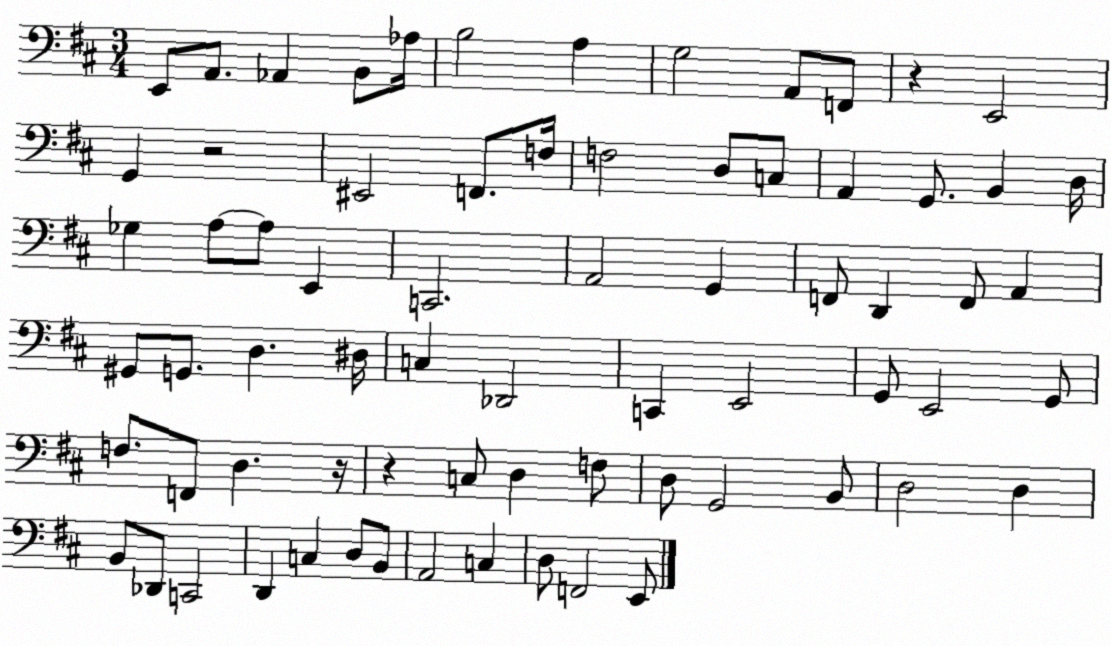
X:1
T:
M:3/4
L:1/8
K:D clef=bass
E,, A,,3/2 _A,,2 B,, _A,/2 | B,4 A,2 | G,4 A,, =F,, | z2 E,,4 |
G,,2 z4 | ^E,,4 =F,,3/2 =F,/2 | =F,4 D, =C, | A,,2 G,,3/2 B,,2 D,/2 |
_G,2 A,- A, E,,2 | =C,,6 | A,,4 G,,2 | =F,, D,,2 =F,, A,,2 |
^G,, =G,,3/2 D,3 ^D,/2 | =C,2 _D,,4 | =C,,2 E,,4 | G,, E,,4 G,, |
=F,3/2 =F,, D,3 z/2 | z2 =C, D,2 =F, | D, G,,4 B,, | D,4 D,2 |
B,, _D,, =C,,4 | D,,2 =C,2 D, B,, | A,,4 =C,2 | D, =F,,4 E,, |]